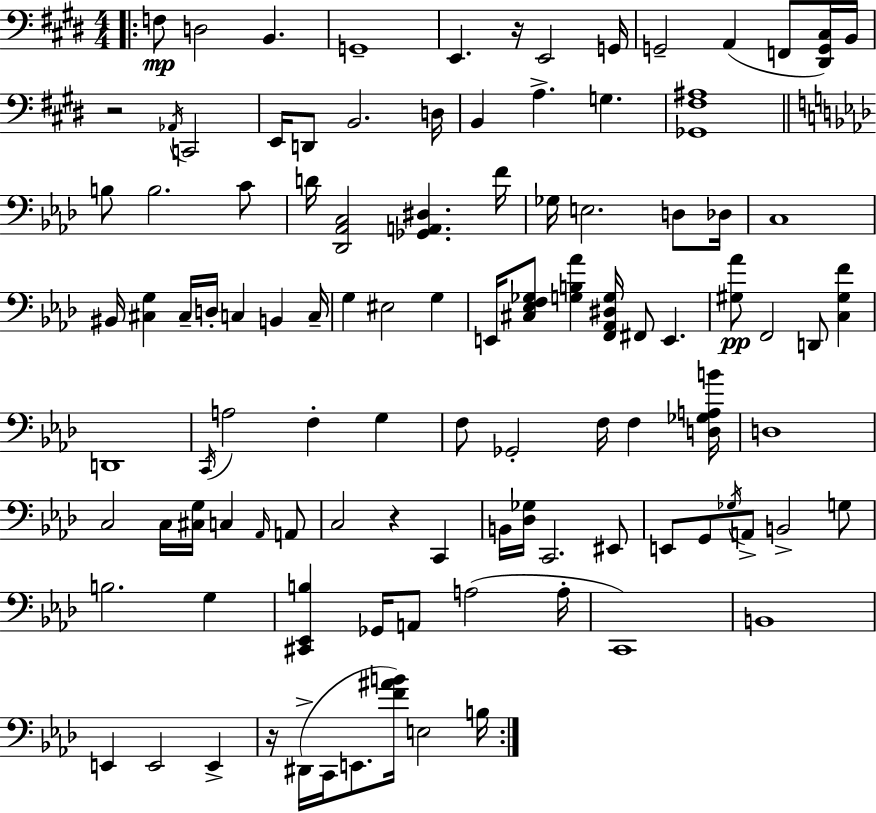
{
  \clef bass
  \numericTimeSignature
  \time 4/4
  \key e \major
  \repeat volta 2 { \bar ".|:" f8\mp d2 b,4. | g,1-- | e,4. r16 e,2 g,16 | g,2-- a,4( f,8 <dis, g, cis>16) b,16 | \break r2 \acciaccatura { aes,16 } c,2 | e,16 d,8 b,2. d16 | b,4 a4.-> g4. | <ges, fis ais>1 | \break \bar "||" \break \key aes \major b8 b2. c'8 | d'16 <des, aes, c>2 <ges, a, dis>4. f'16 | ges16 e2. d8 des16 | c1 | \break bis,16 <cis g>4 cis16-- d16-. c4 b,4 c16-- | g4 eis2 g4 | e,16 <cis ees f ges>8 <g b aes'>4 <f, aes, dis g>16 fis,8 e,4. | <gis aes'>8\pp f,2 d,8 <c gis f'>4 | \break d,1 | \acciaccatura { c,16 } a2 f4-. g4 | f8 ges,2-. f16 f4 <d ges a b'>16 | d1 | \break c2 c16 <cis g>16 c4 \grace { aes,16 } a,8 | c2 r4 c,4 | b,16 <des ges>16 c,2. eis,8 | e,8 g,8 \acciaccatura { ges16 } a,8-> b,2-> g8 | \break b2. g4 | <cis, ees, b>4 ges,16 a,8 a2( a16-. | c,1) | b,1 | \break e,4 e,2 e,4-> | r16 dis,16->( c,16 e,8. <f' ais' b'>16) e2 b16 | }
}